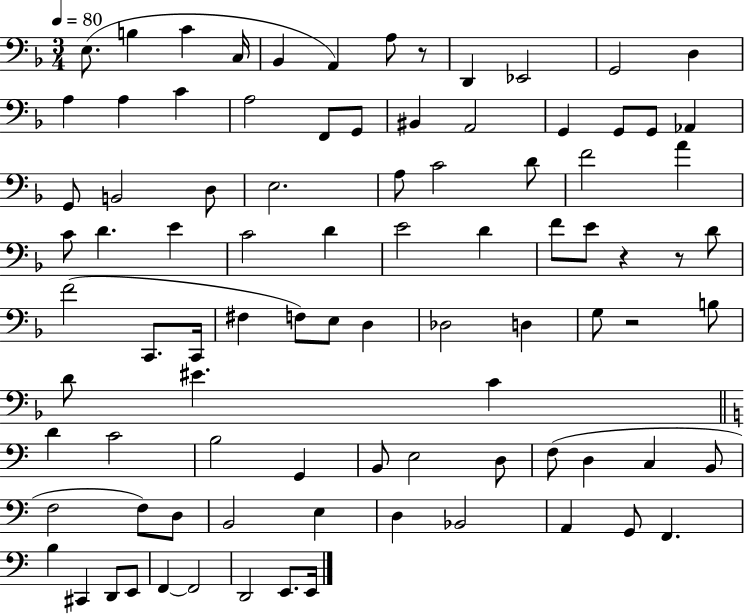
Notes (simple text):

E3/e. B3/q C4/q C3/s Bb2/q A2/q A3/e R/e D2/q Eb2/h G2/h D3/q A3/q A3/q C4/q A3/h F2/e G2/e B#2/q A2/h G2/q G2/e G2/e Ab2/q G2/e B2/h D3/e E3/h. A3/e C4/h D4/e F4/h A4/q C4/e D4/q. E4/q C4/h D4/q E4/h D4/q F4/e E4/e R/q R/e D4/e F4/h C2/e. C2/s F#3/q F3/e E3/e D3/q Db3/h D3/q G3/e R/h B3/e D4/e E#4/q. C4/q D4/q C4/h B3/h G2/q B2/e E3/h D3/e F3/e D3/q C3/q B2/e F3/h F3/e D3/e B2/h E3/q D3/q Bb2/h A2/q G2/e F2/q. B3/q C#2/q D2/e E2/e F2/q F2/h D2/h E2/e. E2/s